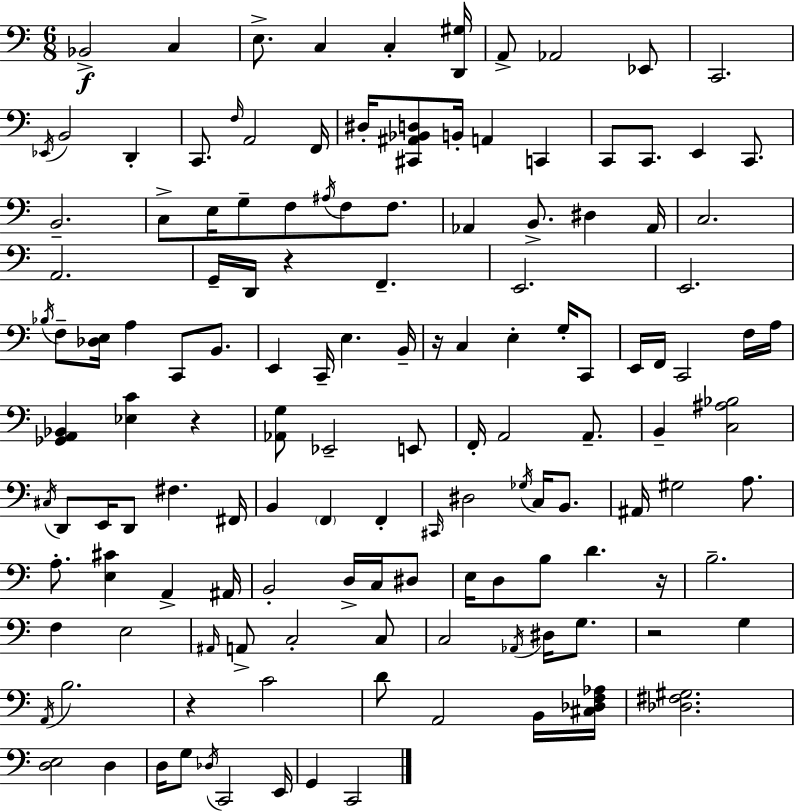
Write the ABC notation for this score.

X:1
T:
M:6/8
L:1/8
K:Am clef=bass
!f!!accent!_B,,4 C,2 | !accent!E,3/2 C,2 .C,2 [D,,^G,]/2 | !accent!A,, _A,,4 _E,, | C,,6 |
{/_E,,/2} B,,4 .D,,2 | C,,3/2 {F,/2} A,,4 F,,/2 | .^D,/2 [^C,,^A,,_B,,=D,] .=B,,/2 =A,,2 =C,,2 | C,, C,,3/2 E,,2 C,,3/2 |
!tenuto!B,,6 | !accent!C, E,/2 !tenuto!G, F, {/^A,/2} F, F,3/2 | _A,,2 !accent!B,,3/2 ^D,2 _A,,/2 | C,6 |
A,,6 | !tenuto!G,,/2 D,,/2 z2 !tenuto!F,,3 | E,,6 | E,,6 |
{/_B,/2} !tenuto!F, [_D,E,]/2 A,2 C,, =B,,3/2 | E,,2 !tenuto!C,,/2 E,3 !tenuto!B,,/2 | z/2 C,2 .E,2 .G,/2 C,, | E,,/2 F,,/2 C,,4 F,/2 A,/2 |
[_G,,A,,_B,,]2 [_E,C]2 z2 | [_A,,G,] !tenuto!_E,,4 =E,, | .F,,/2 A,,4 !tenuto!A,,3/2 | !tenuto!B,,2 [C,^A,_B,]4 |
{/^C,/2} D,, E,,/2 D,, ^F,3 ^F,,/2 | B,,2 F,,2 .F,,2 | {^C,,/2} ^D,4 {/_G,/2} =C,/2 B,,3/2 | ^A,,/2 ^G,4 =A,3/2 |
.A,3/2 [E,^C]2 !accent!A,,2 ^A,,/2 | .B,,4 !accent!D,/2 C,/2 ^D, | E,/2 D, B, D3 z/2 | !tenuto!B,6 |
F,2 E,4 | {^A,,/2} !accent!=A,, .C,4 C, | C,4 {/_A,,/2} ^D,/2 G,3/2 | z4 G,2 |
{/A,,/2} B,6 | z2 C4 | D A,,4 B,,/2 [^C,_D,F,_A,]/2 | [_D,^F,^G,]6 |
[D,E,]4 D,2 | D,/2 G, {/_D,/2} C,,4 E,,/2 | G,,2 C,,4 |]